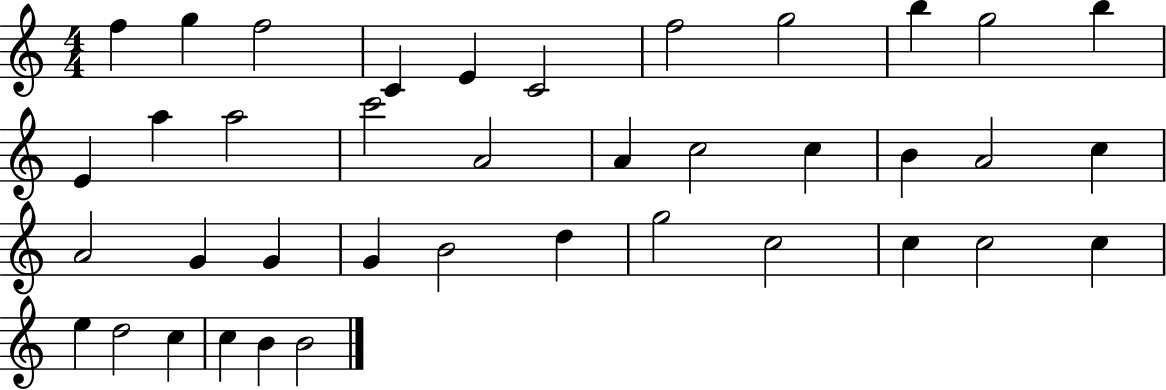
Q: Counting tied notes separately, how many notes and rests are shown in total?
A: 39